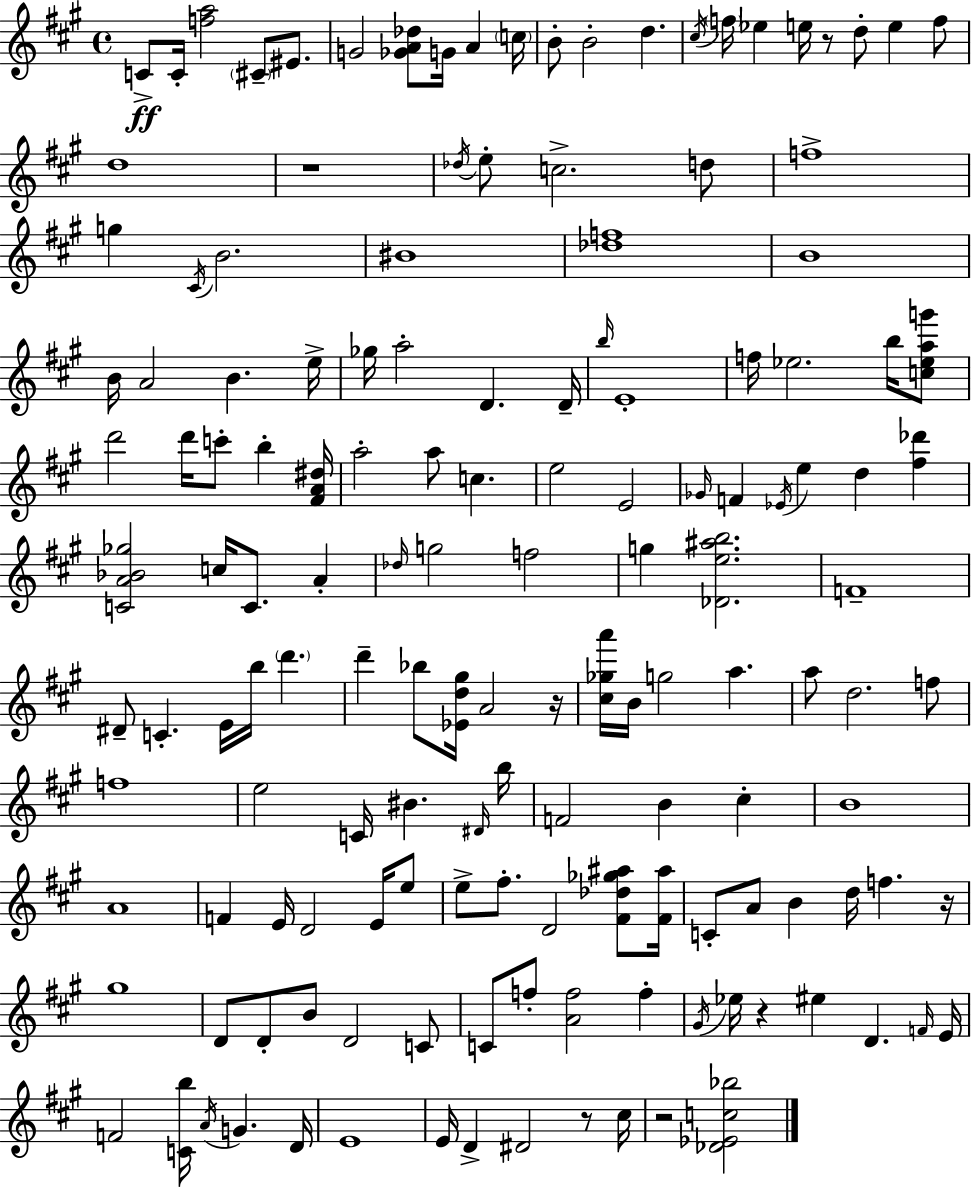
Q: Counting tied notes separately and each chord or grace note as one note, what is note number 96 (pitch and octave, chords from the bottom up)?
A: B4